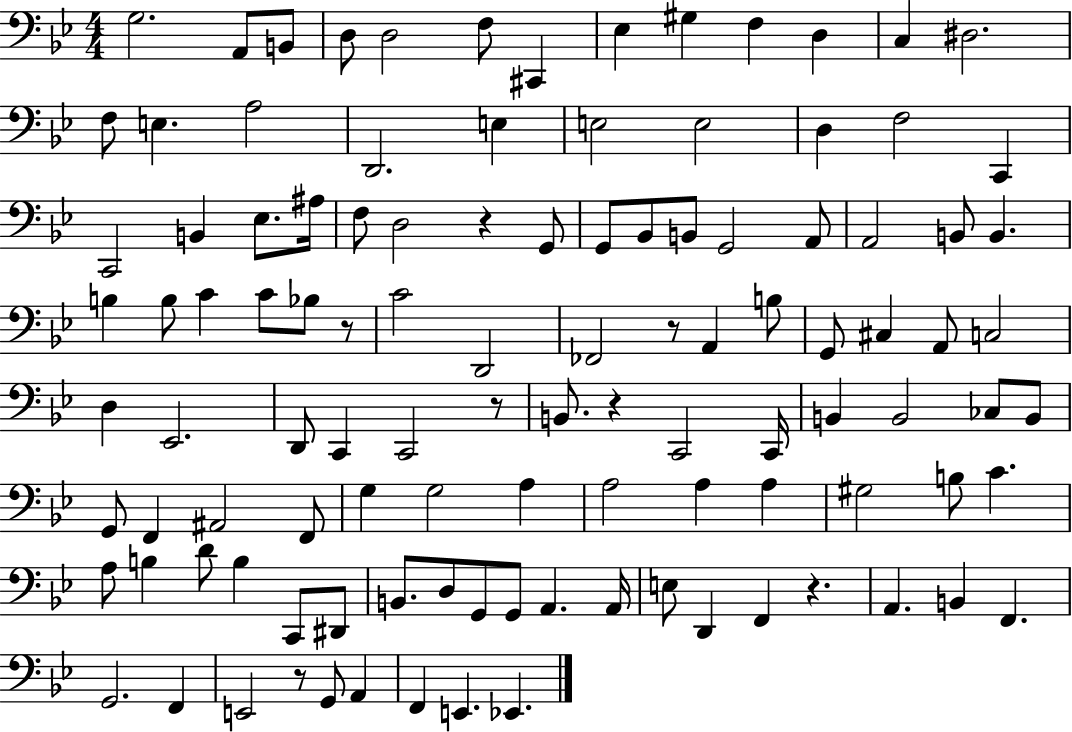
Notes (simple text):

G3/h. A2/e B2/e D3/e D3/h F3/e C#2/q Eb3/q G#3/q F3/q D3/q C3/q D#3/h. F3/e E3/q. A3/h D2/h. E3/q E3/h E3/h D3/q F3/h C2/q C2/h B2/q Eb3/e. A#3/s F3/e D3/h R/q G2/e G2/e Bb2/e B2/e G2/h A2/e A2/h B2/e B2/q. B3/q B3/e C4/q C4/e Bb3/e R/e C4/h D2/h Fb2/h R/e A2/q B3/e G2/e C#3/q A2/e C3/h D3/q Eb2/h. D2/e C2/q C2/h R/e B2/e. R/q C2/h C2/s B2/q B2/h Cb3/e B2/e G2/e F2/q A#2/h F2/e G3/q G3/h A3/q A3/h A3/q A3/q G#3/h B3/e C4/q. A3/e B3/q D4/e B3/q C2/e D#2/e B2/e. D3/e G2/e G2/e A2/q. A2/s E3/e D2/q F2/q R/q. A2/q. B2/q F2/q. G2/h. F2/q E2/h R/e G2/e A2/q F2/q E2/q. Eb2/q.